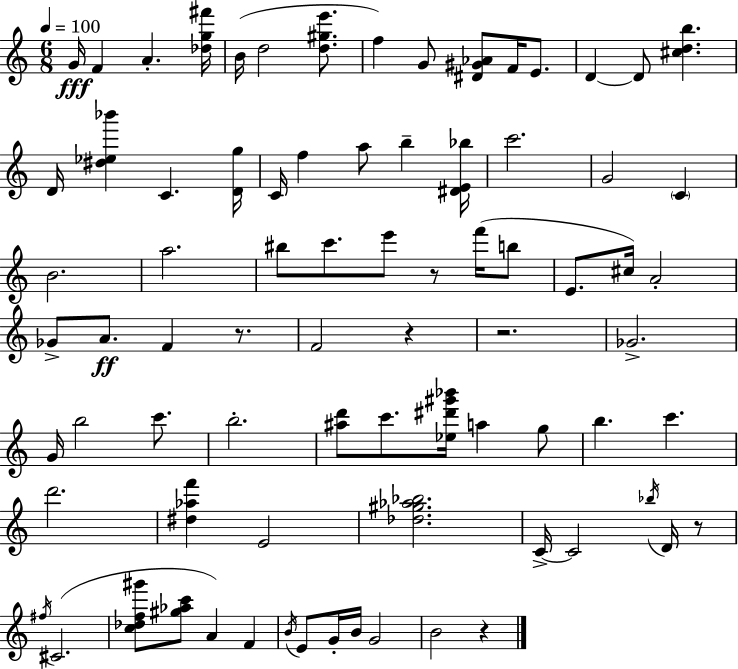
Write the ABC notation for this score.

X:1
T:
M:6/8
L:1/8
Q:1/4=100
K:Am
!fff!G/2 F2 .A3 [_dg^f']/2 | (B/2 d4 [d^ge']3/2 | f2) G [^D^G_A] F/2 E3/2 | D2- D [^cdb]3 |
D/2 [^d_e_b']2 C3 [=Dg]/2 | C/2 f2 a !tenuto!b2 [^DE_b]/2 | c'6 | G4 C2 |
B6 | a6 | ^b c'3/2 e' z (f'/2 =b | E3/2 ^c/2) .A4 |
!accent!_G !ff!A3/2 F2 z3/2 | F4 z2 | z6 | !accent!_G6 |
G/2 b4 c'3/2 | .b6 | [^ad'] c'3/2 [_e^d'^g'_b']/2 =a2 =g | b3 c'3 |
d'6 | [^d_af']2 E4 | [_d^g_a_b]6 | !accent!C/2- C4 {/_b/2} D/2 z |
{/^f/2} (^C6 | [c_df^g'] [^g_ac'] =A2) F2 | {/B/2} E .G/2 B/2 G4 | B4 z2 |]